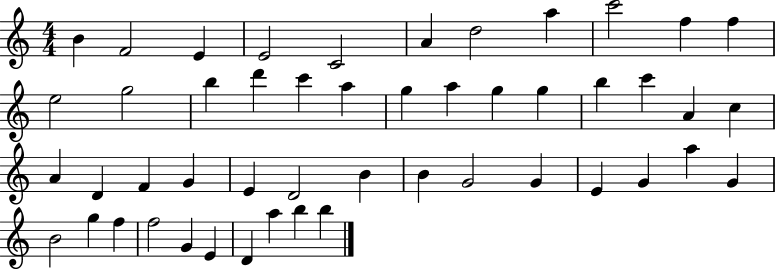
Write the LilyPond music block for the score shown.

{
  \clef treble
  \numericTimeSignature
  \time 4/4
  \key c \major
  b'4 f'2 e'4 | e'2 c'2 | a'4 d''2 a''4 | c'''2 f''4 f''4 | \break e''2 g''2 | b''4 d'''4 c'''4 a''4 | g''4 a''4 g''4 g''4 | b''4 c'''4 a'4 c''4 | \break a'4 d'4 f'4 g'4 | e'4 d'2 b'4 | b'4 g'2 g'4 | e'4 g'4 a''4 g'4 | \break b'2 g''4 f''4 | f''2 g'4 e'4 | d'4 a''4 b''4 b''4 | \bar "|."
}